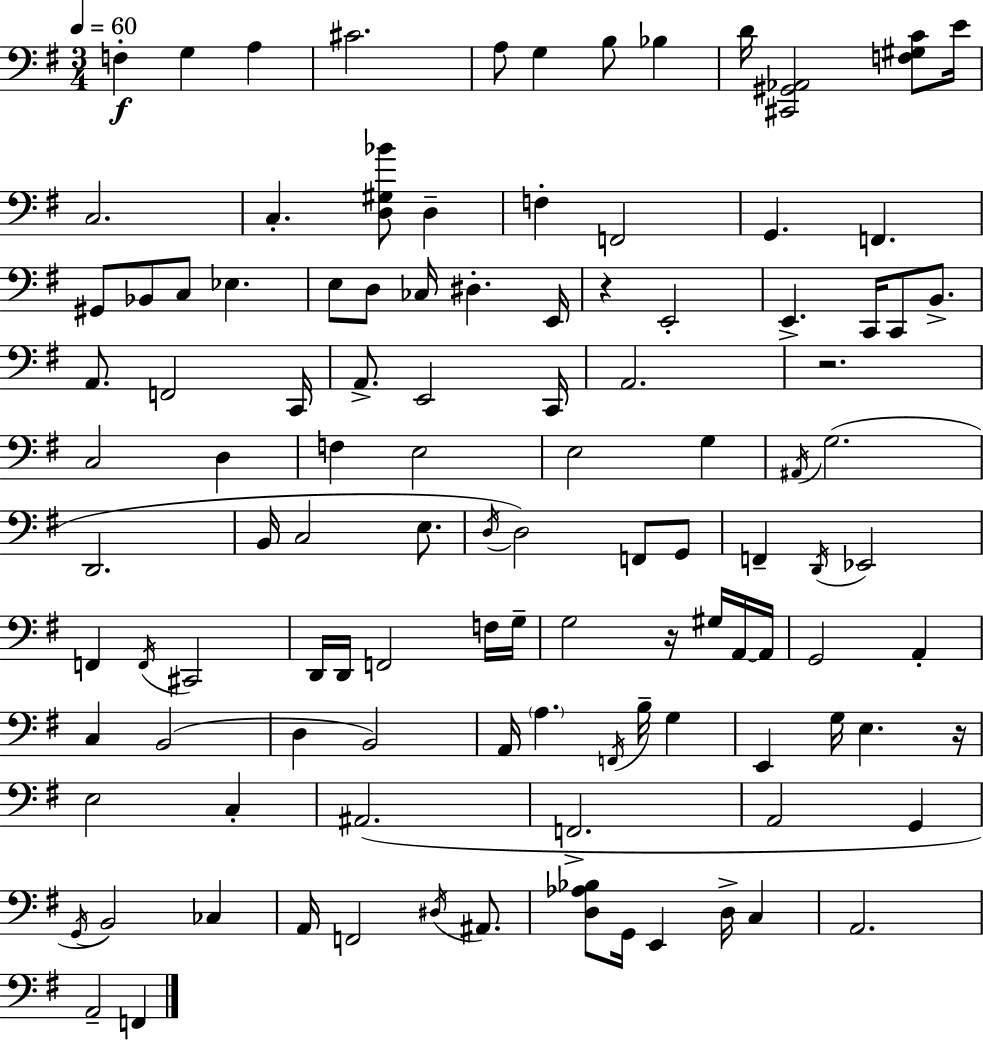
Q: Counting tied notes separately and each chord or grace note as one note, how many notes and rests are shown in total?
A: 111